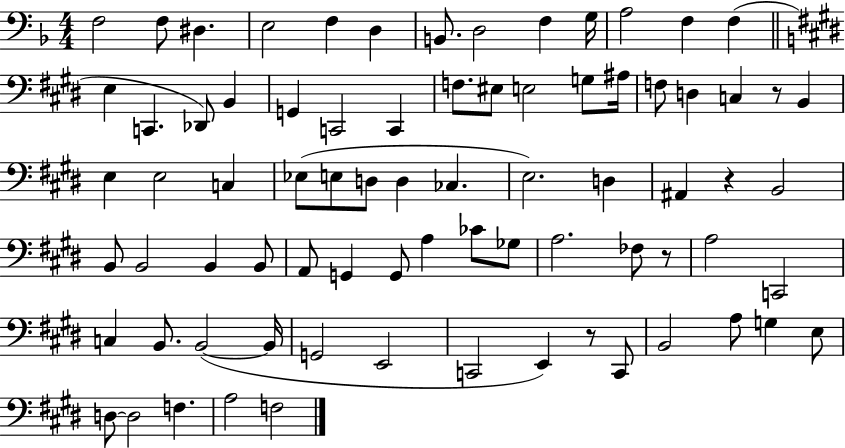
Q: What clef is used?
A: bass